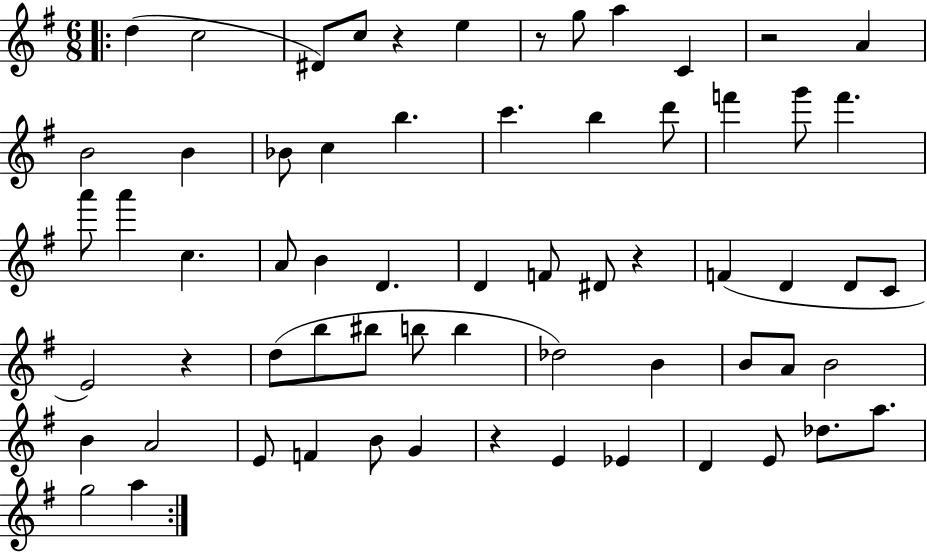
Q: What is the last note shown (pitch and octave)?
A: A5